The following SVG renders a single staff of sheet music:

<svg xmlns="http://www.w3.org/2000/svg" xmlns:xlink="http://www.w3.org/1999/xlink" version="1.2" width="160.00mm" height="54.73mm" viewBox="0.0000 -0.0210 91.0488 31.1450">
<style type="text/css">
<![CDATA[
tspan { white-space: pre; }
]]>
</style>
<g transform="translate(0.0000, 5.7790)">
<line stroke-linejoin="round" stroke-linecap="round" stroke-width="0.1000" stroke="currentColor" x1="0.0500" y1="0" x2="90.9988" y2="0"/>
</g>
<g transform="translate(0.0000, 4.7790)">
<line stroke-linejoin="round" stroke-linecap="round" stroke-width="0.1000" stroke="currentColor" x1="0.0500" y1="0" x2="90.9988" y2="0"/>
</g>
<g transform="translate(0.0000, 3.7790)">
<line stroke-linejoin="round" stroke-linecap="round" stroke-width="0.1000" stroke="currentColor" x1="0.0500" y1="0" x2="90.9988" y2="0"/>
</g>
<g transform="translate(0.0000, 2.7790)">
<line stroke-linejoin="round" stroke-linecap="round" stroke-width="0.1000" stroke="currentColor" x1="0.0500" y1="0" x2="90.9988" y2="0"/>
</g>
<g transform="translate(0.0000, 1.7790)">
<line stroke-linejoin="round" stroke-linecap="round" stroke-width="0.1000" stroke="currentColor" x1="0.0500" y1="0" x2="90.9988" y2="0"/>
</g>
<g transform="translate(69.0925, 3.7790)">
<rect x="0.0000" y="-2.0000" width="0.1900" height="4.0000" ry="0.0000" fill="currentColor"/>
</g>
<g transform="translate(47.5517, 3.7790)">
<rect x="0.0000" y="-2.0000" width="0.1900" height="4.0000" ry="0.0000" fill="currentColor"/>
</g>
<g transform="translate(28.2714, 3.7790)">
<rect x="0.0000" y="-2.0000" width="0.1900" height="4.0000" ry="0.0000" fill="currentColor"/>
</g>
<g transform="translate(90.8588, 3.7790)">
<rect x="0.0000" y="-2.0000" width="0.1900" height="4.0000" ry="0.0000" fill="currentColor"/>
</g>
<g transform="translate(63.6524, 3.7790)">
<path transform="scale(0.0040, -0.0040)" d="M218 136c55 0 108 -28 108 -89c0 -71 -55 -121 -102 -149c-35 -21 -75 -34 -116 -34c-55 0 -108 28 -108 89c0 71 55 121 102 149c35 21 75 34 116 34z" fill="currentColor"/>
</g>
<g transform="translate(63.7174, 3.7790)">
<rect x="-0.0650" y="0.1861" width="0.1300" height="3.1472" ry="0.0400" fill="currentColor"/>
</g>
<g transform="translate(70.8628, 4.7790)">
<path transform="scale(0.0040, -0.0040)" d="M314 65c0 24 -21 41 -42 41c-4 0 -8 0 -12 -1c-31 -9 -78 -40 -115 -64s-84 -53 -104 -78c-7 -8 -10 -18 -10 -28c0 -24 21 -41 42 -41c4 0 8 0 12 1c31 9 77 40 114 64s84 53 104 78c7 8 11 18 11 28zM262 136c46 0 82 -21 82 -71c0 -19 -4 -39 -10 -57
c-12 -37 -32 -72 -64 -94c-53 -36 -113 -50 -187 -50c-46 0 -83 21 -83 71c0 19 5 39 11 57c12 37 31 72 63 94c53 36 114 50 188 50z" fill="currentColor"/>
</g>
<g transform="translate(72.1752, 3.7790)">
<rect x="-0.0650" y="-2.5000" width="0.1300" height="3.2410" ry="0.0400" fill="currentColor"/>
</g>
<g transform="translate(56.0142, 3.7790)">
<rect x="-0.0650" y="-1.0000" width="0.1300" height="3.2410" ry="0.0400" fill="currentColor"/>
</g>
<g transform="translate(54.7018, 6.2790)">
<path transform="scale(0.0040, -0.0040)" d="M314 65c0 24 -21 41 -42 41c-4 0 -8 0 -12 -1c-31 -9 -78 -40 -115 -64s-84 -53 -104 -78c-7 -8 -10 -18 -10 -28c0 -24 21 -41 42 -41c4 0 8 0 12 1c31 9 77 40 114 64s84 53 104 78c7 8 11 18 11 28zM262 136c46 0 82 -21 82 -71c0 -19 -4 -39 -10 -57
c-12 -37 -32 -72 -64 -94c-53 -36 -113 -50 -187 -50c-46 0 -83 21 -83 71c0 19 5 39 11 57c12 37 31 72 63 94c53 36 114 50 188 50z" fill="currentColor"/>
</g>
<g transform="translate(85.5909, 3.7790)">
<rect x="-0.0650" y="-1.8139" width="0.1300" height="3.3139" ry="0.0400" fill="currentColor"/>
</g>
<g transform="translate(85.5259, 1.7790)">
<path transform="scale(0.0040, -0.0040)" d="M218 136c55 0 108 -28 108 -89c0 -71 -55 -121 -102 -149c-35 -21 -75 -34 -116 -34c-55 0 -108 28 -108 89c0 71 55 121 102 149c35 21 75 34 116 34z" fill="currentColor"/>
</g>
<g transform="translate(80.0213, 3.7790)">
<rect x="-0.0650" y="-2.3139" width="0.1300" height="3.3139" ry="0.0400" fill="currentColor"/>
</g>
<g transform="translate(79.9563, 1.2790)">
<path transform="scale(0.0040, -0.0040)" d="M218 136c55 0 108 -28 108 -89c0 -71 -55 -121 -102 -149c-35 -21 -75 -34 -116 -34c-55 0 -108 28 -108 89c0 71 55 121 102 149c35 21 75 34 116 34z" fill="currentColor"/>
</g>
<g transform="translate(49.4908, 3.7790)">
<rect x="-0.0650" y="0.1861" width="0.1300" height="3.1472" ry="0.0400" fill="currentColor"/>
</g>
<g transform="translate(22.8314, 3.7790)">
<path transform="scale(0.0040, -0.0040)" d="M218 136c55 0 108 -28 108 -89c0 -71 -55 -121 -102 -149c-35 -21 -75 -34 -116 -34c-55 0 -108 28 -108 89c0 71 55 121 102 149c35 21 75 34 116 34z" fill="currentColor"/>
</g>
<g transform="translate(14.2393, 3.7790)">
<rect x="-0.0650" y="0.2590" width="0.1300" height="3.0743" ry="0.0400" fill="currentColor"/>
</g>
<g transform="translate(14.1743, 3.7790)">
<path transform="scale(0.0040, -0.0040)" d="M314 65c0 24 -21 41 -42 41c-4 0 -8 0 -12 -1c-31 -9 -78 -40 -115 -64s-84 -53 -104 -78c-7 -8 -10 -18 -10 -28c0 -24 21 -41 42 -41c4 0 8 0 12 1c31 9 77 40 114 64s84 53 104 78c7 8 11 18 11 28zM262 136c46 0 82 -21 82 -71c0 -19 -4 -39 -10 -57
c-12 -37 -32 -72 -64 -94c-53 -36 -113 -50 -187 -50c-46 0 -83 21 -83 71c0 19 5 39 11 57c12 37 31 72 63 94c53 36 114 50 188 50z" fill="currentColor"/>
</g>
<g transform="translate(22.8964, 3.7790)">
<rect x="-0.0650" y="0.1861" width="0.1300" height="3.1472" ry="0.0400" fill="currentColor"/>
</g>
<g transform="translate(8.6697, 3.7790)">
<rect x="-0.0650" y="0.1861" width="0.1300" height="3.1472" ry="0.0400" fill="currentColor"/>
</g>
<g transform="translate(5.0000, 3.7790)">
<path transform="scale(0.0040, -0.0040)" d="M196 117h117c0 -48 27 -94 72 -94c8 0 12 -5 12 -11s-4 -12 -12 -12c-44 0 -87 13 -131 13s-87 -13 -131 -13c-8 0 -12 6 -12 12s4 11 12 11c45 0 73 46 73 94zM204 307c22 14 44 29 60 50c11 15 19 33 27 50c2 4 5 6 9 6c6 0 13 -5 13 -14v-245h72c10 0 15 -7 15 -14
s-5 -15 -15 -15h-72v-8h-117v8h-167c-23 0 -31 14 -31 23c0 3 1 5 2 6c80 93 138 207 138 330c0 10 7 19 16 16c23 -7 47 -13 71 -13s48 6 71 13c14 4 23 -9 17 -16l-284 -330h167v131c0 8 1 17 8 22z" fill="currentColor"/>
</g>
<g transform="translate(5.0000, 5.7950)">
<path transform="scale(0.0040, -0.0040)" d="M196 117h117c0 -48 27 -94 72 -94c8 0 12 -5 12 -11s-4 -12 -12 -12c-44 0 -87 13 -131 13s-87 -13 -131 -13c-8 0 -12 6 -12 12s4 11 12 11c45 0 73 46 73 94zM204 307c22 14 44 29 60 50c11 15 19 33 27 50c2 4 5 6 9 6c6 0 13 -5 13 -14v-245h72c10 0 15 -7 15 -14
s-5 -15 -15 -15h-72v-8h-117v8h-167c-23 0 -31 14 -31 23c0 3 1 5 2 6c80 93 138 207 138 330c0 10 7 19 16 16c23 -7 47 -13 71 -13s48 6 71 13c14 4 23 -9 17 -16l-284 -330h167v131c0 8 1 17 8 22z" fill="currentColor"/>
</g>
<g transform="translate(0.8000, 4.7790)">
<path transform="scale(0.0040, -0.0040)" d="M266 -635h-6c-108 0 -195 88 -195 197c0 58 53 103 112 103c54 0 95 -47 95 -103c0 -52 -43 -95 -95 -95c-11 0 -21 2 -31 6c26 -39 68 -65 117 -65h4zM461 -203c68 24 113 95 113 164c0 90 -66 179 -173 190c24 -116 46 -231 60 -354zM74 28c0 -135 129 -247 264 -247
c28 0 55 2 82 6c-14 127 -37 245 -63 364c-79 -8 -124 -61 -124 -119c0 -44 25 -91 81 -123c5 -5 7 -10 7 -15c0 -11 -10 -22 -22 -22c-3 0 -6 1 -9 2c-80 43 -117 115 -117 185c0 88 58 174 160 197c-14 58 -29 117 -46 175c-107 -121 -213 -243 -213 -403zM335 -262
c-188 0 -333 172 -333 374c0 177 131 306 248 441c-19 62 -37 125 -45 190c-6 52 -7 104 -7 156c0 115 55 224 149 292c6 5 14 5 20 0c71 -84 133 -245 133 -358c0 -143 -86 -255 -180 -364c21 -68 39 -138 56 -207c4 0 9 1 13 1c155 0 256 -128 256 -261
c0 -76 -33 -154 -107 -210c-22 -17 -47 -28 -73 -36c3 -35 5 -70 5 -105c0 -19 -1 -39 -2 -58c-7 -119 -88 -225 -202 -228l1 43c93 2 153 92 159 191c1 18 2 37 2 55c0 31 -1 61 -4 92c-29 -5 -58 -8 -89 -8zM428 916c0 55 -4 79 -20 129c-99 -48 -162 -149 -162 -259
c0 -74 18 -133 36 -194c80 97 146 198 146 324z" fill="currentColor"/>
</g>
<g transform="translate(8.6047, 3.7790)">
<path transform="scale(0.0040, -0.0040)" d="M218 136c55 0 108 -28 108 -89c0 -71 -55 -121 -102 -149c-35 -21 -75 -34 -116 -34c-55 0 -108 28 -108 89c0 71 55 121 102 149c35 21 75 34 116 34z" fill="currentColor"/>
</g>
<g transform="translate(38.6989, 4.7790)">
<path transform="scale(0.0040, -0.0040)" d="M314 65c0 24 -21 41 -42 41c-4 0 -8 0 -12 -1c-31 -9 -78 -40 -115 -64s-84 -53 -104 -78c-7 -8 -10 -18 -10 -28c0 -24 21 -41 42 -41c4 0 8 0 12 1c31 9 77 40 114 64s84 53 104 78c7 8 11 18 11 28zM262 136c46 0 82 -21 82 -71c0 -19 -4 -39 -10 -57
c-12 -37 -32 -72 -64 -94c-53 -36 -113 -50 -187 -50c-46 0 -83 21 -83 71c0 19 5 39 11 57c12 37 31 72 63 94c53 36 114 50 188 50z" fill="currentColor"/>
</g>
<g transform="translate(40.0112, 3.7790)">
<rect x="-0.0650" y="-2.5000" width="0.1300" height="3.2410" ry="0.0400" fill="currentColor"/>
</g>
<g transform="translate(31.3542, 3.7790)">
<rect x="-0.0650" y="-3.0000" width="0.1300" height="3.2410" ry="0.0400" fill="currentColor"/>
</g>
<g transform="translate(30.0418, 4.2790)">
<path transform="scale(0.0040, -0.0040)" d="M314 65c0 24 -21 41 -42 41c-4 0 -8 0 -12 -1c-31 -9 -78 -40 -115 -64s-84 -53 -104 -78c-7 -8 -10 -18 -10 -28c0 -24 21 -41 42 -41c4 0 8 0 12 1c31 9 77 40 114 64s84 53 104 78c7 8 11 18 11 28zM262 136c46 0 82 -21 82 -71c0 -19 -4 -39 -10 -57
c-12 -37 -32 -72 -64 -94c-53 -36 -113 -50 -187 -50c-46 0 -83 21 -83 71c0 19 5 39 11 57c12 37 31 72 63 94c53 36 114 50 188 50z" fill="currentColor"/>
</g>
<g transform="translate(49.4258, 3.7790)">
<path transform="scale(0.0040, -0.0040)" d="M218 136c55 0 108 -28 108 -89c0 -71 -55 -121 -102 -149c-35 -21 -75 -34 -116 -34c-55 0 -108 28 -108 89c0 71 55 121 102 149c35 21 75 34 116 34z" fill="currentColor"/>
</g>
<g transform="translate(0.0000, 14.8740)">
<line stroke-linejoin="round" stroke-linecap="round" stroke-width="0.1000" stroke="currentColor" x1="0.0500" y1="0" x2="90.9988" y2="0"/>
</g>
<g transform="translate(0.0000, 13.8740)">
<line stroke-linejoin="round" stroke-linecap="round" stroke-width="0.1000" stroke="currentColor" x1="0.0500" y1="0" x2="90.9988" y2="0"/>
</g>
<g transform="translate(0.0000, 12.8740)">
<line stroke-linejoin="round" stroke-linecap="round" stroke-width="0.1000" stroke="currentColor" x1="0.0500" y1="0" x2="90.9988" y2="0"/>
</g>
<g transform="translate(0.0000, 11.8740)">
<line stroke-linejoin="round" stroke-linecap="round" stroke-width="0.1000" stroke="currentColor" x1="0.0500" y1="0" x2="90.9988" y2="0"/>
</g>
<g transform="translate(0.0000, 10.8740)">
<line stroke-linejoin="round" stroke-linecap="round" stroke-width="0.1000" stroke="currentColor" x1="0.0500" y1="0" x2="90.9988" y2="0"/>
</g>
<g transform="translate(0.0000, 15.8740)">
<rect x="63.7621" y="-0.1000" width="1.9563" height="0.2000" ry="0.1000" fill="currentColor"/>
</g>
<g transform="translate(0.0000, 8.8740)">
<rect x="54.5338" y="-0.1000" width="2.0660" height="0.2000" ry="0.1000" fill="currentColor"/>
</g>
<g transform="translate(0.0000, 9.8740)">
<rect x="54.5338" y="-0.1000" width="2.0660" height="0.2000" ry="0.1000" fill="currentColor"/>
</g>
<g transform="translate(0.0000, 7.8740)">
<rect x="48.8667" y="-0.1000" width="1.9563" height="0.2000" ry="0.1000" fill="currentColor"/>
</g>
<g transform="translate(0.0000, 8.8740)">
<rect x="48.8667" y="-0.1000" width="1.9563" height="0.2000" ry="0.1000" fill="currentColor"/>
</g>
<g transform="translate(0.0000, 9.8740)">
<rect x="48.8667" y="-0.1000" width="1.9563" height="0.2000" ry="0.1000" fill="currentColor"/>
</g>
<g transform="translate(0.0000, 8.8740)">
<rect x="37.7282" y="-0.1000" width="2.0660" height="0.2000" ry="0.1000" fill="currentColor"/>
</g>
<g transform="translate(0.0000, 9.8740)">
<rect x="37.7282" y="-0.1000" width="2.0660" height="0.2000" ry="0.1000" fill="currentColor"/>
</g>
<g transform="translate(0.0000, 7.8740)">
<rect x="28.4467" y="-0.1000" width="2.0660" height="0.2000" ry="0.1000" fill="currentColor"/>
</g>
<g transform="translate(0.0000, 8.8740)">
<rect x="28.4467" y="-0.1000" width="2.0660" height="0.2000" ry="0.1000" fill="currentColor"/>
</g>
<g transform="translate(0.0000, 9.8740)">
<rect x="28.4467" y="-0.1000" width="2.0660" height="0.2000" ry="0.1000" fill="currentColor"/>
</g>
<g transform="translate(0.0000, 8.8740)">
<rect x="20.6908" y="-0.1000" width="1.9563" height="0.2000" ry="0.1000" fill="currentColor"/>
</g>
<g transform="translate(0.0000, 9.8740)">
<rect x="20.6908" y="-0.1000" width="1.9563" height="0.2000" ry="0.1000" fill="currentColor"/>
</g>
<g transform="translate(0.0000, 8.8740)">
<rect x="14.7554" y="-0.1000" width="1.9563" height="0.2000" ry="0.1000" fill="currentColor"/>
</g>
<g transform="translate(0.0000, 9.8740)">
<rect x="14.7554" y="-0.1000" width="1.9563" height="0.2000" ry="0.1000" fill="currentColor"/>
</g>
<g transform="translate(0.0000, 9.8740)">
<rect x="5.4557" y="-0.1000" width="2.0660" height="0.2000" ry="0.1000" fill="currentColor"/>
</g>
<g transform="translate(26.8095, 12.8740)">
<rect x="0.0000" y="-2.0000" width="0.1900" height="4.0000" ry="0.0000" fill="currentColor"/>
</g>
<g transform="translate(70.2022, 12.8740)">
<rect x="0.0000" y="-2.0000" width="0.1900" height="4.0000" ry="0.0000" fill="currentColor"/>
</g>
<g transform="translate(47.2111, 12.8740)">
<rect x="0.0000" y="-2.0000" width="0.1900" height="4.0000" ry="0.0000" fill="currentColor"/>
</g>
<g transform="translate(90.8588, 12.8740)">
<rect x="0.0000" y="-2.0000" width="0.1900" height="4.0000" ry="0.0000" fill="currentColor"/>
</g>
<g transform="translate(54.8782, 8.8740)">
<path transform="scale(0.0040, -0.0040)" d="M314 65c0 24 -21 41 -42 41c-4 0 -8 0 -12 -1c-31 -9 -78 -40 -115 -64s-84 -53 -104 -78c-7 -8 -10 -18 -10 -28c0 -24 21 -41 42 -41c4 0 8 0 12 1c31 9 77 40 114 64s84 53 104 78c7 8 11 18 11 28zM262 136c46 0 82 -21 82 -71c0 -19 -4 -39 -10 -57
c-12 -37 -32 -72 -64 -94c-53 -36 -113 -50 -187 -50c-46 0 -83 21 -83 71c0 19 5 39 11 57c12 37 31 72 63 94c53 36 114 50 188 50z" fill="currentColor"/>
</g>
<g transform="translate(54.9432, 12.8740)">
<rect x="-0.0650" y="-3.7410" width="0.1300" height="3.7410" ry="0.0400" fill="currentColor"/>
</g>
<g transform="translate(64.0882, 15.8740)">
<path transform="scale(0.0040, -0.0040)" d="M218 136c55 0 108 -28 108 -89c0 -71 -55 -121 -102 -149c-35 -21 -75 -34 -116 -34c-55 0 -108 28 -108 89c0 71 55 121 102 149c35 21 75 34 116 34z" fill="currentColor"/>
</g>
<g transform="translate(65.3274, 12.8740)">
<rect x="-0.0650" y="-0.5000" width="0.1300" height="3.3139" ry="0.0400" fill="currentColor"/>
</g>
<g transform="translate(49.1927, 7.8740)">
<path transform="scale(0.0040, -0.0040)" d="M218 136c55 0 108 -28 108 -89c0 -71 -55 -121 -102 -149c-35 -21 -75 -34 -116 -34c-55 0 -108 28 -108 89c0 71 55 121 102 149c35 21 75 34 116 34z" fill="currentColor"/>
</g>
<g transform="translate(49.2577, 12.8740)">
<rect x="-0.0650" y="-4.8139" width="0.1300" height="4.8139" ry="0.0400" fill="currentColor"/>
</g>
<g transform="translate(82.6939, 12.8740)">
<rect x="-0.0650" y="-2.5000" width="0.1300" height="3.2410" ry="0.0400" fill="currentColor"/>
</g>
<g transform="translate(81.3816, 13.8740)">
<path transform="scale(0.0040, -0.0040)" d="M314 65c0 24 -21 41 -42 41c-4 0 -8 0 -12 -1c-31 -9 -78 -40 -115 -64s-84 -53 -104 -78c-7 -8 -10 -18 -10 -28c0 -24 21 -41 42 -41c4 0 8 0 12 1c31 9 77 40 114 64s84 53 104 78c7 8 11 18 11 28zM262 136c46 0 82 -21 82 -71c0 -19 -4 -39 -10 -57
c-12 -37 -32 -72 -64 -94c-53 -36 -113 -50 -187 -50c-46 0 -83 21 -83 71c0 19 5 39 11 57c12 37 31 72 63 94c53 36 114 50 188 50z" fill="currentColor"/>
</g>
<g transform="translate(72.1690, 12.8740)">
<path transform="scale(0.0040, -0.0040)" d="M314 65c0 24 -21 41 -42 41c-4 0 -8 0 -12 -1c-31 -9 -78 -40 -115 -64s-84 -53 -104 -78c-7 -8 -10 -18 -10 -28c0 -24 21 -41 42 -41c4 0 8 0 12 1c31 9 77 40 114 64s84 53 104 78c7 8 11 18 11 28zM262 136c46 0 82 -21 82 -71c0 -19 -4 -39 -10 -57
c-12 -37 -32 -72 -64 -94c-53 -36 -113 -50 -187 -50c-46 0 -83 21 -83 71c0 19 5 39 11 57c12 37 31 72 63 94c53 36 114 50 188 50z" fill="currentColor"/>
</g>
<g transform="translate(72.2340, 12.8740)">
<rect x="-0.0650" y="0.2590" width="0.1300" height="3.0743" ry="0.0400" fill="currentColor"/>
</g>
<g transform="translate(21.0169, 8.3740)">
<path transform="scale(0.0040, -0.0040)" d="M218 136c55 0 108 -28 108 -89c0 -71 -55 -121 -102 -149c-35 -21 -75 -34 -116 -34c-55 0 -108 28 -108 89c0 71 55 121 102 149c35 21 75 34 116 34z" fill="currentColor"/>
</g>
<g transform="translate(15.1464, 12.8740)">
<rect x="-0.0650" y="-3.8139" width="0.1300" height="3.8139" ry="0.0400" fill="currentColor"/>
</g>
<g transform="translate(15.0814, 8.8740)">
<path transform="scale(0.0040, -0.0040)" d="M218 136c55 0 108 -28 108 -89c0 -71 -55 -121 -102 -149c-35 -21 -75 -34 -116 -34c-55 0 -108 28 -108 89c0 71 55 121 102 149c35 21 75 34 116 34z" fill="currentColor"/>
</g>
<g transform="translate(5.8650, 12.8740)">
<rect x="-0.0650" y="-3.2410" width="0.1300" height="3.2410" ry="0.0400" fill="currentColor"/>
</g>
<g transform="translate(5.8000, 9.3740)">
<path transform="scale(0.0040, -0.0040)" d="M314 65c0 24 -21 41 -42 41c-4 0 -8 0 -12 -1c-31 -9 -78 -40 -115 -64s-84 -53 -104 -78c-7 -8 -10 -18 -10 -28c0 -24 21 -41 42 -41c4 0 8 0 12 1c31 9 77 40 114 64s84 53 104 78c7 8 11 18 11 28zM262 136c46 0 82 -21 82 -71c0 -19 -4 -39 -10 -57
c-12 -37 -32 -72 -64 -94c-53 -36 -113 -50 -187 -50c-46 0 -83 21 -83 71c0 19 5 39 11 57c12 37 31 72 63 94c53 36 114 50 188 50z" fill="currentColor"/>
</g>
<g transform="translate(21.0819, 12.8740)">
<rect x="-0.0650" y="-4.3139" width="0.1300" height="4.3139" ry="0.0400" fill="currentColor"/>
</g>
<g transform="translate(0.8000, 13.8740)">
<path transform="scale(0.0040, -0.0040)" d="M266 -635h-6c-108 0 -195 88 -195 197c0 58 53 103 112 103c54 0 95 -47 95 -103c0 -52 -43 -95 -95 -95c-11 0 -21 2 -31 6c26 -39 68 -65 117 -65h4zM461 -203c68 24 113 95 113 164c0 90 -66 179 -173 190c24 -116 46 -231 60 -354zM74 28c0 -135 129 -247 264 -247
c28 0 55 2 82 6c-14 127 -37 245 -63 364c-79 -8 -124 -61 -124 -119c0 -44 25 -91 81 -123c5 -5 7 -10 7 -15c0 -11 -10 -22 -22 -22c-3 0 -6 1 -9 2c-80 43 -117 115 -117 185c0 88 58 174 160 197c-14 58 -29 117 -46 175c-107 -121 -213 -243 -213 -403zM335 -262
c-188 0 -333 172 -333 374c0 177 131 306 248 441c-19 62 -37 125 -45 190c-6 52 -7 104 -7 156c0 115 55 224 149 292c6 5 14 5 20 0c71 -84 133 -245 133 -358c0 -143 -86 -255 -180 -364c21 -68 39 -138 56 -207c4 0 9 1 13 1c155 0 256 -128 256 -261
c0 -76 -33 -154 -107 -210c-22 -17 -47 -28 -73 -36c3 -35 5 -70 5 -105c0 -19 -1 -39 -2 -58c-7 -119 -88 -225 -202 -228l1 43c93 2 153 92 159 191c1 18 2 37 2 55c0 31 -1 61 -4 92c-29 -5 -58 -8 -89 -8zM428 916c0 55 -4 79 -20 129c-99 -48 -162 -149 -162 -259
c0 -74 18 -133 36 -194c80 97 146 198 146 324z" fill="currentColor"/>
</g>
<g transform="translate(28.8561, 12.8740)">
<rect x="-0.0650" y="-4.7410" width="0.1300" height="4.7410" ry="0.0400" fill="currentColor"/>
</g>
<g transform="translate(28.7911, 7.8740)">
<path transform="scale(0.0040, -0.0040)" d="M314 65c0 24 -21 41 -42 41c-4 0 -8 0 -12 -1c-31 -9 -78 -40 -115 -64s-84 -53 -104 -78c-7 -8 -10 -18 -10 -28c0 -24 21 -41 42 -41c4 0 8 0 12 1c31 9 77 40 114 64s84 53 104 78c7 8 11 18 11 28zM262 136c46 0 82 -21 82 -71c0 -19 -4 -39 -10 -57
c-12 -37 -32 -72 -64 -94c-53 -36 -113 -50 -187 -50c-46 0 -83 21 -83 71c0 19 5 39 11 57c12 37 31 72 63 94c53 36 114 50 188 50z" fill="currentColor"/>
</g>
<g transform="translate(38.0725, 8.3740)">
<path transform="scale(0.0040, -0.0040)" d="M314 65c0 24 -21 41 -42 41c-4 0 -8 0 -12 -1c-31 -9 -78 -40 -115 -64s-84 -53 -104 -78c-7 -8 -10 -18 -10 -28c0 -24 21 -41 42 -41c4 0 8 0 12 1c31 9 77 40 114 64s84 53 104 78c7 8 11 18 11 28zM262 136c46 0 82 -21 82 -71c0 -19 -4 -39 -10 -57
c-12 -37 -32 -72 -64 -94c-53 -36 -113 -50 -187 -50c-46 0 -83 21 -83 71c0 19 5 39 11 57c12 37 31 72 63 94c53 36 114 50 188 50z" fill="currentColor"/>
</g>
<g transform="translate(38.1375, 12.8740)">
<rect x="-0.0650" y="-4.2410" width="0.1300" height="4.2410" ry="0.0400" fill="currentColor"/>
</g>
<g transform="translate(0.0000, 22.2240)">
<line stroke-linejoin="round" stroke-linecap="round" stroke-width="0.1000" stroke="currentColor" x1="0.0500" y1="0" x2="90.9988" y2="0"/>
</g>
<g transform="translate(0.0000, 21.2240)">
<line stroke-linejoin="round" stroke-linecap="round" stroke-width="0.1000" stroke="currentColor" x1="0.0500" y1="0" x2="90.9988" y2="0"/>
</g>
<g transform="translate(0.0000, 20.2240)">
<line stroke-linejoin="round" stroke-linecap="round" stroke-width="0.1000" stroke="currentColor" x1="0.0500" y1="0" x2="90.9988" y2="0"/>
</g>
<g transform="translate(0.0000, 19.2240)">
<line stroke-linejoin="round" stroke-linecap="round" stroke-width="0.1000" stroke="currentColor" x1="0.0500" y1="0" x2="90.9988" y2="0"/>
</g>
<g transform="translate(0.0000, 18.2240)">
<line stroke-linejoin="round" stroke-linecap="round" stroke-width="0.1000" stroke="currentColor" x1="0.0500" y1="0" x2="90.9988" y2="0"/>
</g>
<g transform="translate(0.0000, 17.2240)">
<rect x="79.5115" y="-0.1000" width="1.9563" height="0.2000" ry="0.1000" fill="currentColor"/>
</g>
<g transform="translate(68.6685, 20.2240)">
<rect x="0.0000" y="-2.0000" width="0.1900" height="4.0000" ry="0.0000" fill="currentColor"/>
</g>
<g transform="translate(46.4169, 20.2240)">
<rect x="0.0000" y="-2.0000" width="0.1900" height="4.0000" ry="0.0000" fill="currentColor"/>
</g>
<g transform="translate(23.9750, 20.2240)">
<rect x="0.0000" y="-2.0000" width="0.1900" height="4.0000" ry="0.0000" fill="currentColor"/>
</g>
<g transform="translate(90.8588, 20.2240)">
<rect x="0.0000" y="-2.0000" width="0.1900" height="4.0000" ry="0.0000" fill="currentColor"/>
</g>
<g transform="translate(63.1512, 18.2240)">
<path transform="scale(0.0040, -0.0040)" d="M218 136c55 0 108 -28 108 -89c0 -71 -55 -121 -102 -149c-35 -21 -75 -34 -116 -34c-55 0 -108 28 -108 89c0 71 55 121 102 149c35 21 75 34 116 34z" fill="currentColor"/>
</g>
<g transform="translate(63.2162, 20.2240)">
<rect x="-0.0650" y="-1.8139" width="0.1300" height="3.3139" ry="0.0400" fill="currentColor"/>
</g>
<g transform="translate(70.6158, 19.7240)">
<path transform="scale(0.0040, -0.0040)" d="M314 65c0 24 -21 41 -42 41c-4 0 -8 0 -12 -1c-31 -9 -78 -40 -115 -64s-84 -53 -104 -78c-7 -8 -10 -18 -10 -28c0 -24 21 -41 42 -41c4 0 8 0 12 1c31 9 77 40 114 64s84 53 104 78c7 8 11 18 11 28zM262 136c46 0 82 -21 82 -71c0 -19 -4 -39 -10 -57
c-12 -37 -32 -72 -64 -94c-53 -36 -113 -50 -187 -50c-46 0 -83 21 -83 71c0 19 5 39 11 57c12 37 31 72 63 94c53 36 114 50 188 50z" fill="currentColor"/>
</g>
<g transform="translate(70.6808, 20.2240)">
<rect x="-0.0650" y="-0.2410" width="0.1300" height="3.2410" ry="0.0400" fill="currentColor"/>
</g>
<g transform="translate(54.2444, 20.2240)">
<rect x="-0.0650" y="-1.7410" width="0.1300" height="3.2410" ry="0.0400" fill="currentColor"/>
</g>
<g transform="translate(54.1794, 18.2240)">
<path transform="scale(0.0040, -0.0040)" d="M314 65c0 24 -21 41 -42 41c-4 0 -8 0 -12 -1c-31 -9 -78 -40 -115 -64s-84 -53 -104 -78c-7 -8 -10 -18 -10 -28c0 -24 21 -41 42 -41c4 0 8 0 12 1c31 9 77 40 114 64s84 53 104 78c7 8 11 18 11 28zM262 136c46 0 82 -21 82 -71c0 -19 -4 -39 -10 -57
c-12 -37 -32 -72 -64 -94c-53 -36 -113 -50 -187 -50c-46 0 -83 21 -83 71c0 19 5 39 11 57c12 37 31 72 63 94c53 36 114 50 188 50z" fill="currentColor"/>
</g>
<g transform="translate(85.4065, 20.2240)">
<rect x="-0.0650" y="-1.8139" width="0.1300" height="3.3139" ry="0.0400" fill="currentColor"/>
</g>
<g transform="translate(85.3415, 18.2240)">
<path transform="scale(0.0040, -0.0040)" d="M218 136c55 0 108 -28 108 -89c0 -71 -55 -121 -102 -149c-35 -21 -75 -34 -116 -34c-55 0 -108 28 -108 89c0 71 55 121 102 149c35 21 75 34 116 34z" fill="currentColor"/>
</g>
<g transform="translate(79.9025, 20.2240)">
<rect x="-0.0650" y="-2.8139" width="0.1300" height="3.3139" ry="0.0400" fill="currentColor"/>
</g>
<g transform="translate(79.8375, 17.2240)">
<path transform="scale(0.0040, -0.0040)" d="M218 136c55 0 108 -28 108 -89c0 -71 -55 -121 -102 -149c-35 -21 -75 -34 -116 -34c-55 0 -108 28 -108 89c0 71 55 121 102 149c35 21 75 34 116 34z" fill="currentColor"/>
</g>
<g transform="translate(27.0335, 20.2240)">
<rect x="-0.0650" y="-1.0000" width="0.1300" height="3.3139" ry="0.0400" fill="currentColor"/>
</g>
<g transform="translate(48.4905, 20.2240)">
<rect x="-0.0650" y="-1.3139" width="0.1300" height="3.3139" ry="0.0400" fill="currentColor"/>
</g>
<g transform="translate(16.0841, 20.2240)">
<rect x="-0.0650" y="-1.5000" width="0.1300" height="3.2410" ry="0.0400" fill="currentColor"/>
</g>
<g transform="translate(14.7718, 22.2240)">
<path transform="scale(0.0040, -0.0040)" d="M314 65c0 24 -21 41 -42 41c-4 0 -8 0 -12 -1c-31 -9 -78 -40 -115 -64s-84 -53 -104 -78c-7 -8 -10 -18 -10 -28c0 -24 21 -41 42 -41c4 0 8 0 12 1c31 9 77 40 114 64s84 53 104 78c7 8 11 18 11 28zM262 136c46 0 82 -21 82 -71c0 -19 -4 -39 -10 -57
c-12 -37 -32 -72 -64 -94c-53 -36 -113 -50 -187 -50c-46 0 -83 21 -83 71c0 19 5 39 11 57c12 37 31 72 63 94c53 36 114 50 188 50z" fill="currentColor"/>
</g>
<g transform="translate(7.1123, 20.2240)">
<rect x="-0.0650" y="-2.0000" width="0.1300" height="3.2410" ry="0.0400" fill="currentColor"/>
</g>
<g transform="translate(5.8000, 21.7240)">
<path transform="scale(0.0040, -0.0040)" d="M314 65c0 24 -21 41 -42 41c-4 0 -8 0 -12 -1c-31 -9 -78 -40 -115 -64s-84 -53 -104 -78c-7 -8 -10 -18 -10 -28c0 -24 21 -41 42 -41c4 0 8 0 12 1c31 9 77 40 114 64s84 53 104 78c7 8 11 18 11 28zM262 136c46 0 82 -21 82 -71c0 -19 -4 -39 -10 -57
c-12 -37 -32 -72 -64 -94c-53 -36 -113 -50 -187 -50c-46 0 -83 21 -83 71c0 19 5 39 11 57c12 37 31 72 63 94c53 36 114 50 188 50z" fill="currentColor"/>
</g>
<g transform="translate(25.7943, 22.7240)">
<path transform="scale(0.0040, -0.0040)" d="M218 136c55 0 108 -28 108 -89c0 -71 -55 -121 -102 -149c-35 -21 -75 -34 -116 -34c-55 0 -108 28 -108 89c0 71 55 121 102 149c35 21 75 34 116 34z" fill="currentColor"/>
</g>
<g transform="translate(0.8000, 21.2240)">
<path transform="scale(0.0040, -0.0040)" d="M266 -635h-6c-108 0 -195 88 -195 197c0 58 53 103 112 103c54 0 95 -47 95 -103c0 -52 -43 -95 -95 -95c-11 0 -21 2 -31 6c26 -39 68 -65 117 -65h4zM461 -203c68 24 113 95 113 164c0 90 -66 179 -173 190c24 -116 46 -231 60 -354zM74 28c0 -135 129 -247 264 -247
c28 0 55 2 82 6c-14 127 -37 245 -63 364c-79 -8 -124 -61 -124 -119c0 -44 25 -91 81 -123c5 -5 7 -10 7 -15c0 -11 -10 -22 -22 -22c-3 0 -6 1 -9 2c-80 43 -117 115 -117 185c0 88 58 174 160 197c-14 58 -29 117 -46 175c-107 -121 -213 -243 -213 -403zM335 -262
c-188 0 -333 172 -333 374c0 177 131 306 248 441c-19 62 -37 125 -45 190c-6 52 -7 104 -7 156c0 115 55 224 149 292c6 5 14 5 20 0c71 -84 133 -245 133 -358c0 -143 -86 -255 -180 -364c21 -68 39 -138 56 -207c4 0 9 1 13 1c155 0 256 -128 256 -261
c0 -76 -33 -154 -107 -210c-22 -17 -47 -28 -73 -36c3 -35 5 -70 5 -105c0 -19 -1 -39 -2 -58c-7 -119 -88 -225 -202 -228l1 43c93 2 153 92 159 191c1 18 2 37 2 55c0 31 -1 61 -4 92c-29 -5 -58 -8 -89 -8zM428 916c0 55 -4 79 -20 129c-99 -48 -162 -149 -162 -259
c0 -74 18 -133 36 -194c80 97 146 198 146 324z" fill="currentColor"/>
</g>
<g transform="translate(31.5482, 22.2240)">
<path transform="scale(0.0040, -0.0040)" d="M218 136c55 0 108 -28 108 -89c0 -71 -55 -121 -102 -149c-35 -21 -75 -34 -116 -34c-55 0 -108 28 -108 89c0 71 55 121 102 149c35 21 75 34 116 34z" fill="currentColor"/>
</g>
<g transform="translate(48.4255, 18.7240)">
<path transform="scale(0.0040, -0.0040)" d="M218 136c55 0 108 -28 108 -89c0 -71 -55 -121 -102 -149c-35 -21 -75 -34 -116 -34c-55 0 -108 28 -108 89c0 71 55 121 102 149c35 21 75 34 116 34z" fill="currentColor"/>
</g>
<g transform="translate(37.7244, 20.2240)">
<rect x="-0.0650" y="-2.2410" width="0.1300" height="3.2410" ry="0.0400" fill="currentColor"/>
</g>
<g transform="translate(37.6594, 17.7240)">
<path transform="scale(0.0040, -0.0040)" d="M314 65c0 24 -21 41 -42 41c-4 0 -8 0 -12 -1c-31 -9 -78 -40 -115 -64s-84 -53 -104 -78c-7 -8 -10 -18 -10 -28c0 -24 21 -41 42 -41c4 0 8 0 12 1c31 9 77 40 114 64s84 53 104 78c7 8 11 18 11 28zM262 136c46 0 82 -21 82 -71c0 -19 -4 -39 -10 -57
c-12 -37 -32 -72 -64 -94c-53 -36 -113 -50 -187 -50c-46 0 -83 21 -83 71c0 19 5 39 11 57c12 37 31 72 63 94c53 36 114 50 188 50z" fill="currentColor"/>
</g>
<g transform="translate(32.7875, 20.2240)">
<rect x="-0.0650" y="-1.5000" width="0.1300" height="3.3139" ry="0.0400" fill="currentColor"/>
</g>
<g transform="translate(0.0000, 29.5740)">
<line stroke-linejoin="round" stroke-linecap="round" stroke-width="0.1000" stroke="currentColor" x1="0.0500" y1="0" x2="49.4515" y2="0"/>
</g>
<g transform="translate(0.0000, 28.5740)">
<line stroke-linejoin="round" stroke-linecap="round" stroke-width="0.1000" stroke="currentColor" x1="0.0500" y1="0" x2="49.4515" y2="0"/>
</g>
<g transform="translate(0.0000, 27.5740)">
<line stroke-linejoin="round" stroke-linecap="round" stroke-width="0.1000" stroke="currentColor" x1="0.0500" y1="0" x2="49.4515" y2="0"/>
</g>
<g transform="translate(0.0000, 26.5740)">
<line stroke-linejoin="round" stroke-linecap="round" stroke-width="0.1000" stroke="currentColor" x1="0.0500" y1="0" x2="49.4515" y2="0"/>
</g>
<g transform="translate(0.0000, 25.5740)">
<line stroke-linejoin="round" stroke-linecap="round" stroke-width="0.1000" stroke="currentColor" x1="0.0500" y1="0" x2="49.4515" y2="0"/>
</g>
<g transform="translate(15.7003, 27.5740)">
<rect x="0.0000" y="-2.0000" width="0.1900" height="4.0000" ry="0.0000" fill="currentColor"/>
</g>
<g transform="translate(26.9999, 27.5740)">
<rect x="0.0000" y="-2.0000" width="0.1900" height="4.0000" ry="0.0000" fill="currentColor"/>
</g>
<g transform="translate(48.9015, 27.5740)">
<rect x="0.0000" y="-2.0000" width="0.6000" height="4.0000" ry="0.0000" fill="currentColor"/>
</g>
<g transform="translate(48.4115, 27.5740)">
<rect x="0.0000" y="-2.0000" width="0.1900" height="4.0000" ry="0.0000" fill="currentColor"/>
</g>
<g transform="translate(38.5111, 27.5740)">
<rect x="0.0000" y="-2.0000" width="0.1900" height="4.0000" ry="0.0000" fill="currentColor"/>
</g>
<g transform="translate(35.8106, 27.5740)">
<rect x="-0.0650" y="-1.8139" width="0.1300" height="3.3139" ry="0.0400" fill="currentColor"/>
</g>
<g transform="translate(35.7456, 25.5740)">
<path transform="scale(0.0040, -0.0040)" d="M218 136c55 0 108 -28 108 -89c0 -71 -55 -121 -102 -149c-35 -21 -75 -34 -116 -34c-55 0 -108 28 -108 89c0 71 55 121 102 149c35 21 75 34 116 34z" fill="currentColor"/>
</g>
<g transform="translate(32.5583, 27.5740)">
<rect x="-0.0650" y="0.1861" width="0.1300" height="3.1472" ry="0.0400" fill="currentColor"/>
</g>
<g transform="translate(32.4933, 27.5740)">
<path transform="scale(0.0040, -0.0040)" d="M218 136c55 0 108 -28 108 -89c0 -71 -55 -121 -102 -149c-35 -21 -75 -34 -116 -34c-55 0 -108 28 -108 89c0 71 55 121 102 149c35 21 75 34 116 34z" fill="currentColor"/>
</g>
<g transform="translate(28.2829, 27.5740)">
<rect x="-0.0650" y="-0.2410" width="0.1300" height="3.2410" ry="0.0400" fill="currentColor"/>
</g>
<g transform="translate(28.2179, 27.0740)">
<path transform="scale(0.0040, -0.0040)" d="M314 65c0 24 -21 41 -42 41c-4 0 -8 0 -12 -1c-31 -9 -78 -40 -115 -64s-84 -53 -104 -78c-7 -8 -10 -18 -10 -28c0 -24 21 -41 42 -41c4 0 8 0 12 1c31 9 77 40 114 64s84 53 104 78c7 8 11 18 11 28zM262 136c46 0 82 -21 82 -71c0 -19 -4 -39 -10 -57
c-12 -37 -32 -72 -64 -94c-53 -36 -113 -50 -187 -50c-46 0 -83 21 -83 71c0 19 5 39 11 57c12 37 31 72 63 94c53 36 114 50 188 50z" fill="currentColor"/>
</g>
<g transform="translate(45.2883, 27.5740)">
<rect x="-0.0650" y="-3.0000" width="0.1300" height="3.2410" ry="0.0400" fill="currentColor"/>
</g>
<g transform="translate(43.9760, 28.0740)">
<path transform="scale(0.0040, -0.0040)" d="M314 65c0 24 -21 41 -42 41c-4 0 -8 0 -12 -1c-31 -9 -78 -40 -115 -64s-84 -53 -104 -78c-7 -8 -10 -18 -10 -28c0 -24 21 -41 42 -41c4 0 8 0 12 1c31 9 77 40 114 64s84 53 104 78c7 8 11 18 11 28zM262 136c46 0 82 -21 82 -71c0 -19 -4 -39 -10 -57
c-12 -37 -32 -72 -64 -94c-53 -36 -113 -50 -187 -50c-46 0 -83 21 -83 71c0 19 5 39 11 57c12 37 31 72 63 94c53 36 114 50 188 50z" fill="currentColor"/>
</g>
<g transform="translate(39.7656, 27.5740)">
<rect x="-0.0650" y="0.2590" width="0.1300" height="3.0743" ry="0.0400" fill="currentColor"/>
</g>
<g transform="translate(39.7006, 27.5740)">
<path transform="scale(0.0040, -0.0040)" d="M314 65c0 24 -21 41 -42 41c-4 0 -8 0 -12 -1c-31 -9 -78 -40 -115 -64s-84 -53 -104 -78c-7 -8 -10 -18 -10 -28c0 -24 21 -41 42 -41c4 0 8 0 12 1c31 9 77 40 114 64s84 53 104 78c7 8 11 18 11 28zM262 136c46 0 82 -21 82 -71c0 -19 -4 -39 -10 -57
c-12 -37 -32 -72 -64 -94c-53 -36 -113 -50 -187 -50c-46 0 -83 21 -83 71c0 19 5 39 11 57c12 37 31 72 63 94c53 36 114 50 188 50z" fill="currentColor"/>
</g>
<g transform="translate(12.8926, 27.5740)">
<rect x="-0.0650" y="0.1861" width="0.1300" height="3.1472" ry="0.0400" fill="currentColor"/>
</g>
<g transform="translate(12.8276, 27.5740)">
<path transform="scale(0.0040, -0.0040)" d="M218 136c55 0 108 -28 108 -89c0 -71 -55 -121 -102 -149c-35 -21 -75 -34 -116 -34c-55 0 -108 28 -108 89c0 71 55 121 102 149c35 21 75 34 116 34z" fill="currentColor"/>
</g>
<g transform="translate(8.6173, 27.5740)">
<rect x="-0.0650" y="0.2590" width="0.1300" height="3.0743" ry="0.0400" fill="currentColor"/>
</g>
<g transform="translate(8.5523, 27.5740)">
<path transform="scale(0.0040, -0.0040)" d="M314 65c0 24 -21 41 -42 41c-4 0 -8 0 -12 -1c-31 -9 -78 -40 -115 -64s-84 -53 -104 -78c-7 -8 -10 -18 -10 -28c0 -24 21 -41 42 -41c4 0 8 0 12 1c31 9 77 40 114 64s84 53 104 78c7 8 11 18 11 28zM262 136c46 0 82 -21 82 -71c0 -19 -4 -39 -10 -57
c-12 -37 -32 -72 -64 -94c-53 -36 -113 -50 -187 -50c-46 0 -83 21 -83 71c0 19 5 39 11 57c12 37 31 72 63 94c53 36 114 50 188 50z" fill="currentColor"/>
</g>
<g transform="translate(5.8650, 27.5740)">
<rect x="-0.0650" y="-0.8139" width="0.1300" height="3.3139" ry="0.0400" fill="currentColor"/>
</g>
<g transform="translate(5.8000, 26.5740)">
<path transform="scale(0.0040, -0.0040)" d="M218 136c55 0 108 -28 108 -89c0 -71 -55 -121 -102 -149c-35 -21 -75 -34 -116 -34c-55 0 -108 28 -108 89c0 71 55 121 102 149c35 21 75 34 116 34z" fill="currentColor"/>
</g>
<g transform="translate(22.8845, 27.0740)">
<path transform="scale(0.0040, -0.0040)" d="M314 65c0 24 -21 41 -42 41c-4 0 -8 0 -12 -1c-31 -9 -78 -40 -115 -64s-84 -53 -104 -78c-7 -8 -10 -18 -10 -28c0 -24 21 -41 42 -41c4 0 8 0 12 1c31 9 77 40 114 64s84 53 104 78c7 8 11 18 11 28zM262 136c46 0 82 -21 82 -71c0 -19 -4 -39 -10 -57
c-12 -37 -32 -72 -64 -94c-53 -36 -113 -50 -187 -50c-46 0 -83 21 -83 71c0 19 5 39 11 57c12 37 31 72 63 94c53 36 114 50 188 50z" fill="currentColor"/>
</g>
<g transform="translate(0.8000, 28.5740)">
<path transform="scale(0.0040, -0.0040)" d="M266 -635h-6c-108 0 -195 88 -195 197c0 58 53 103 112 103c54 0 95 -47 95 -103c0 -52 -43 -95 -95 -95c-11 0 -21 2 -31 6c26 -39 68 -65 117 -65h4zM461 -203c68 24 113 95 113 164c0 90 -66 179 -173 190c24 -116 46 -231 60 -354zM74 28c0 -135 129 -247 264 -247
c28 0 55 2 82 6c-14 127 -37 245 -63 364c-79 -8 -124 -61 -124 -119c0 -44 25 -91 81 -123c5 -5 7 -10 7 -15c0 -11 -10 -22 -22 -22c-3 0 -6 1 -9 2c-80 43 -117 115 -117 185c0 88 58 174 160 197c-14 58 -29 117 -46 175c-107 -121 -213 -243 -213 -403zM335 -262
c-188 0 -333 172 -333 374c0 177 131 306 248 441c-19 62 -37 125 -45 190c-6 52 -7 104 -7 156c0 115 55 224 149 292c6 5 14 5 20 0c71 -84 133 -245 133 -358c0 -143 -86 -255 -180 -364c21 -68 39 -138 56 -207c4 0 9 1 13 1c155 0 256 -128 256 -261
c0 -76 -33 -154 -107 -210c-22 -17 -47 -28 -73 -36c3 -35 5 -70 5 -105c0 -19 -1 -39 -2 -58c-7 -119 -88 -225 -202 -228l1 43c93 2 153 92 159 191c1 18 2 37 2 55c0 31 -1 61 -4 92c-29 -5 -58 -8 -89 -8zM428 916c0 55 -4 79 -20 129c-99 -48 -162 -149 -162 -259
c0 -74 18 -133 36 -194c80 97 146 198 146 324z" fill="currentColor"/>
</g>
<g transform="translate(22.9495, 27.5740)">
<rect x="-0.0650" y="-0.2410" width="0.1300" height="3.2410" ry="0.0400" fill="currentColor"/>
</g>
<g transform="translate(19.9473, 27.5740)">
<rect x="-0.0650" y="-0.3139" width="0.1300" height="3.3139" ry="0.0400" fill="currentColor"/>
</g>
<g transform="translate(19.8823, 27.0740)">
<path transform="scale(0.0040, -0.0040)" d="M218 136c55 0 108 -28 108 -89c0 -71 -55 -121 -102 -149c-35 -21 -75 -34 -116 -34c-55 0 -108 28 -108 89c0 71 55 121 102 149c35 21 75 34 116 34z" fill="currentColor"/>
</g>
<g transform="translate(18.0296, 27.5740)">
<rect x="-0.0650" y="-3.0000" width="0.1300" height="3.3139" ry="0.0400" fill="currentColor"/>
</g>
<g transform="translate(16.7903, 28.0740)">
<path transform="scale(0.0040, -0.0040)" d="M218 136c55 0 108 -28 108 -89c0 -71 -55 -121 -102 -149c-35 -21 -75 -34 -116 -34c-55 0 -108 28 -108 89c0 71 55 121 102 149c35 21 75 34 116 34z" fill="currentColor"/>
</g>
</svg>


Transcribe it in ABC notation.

X:1
T:
M:4/4
L:1/8
K:C
B2 B4 B2 | A4 G4 | B2 D4 B2 | G4 g2 f2 |
b4 c'2 d'2 | e'4 d'4 | e'2 c'4 C2 | B4 G4 |
F4 E4 | D2 E2 g4 | e2 f4 f2 | c4 a2 f2 |
d2 B4 B2 | A2 c2 c4 | c4 B2 f2 | B4 A4 |]